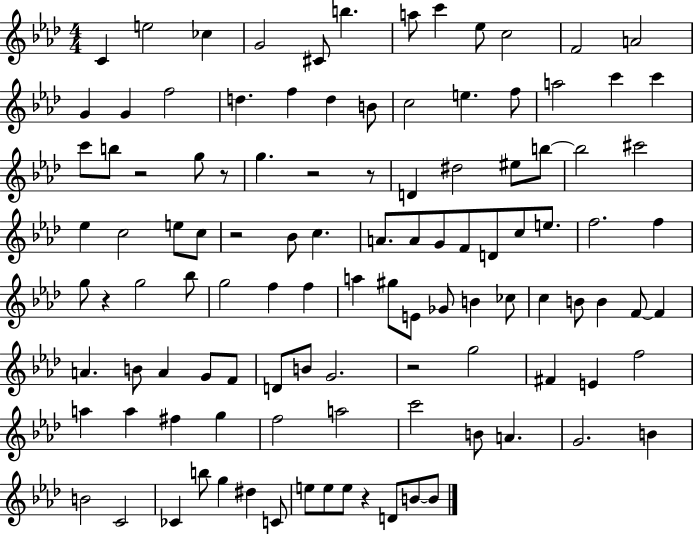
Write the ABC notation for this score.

X:1
T:
M:4/4
L:1/8
K:Ab
C2 =e4 _c2 | G4 ^C =b3 | =a c'2 e c4 | F4 =A4 |
G2 G2 f4 | =d3 f2 =d2 =B | c4 =e3 f | =a4 c'2 c'2 |
c' =b z4 g z | g3 z4 z | =D2 ^d4 ^e =b- | =b4 ^c'4 |
e2 c4 =e c | z4 B c3 | =A3/2 =A G F =D c =e3/2 | f6 f2 |
g z2 g4 b | g4 f2 f2 | =a2 ^g =E _G =B2 _c | c2 =B =B2 F- F2 |
=A3 =B =A2 G F | =D =B G6 | z4 g4 | ^F2 =E2 =f4 |
=a2 =a2 ^f2 g2 | f4 =a4 | c'4 =B =A3 | G6 =B2 |
=B4 C4 | _C2 =b g2 ^d2 =C | =e =e =e z2 =D =B- =B |]